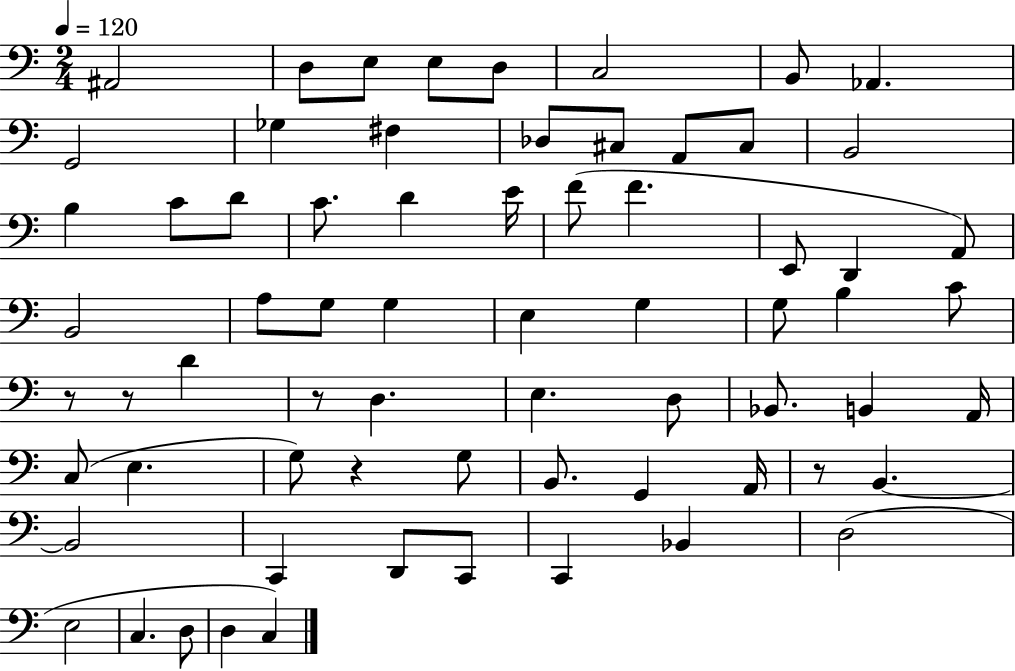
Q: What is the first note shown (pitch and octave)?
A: A#2